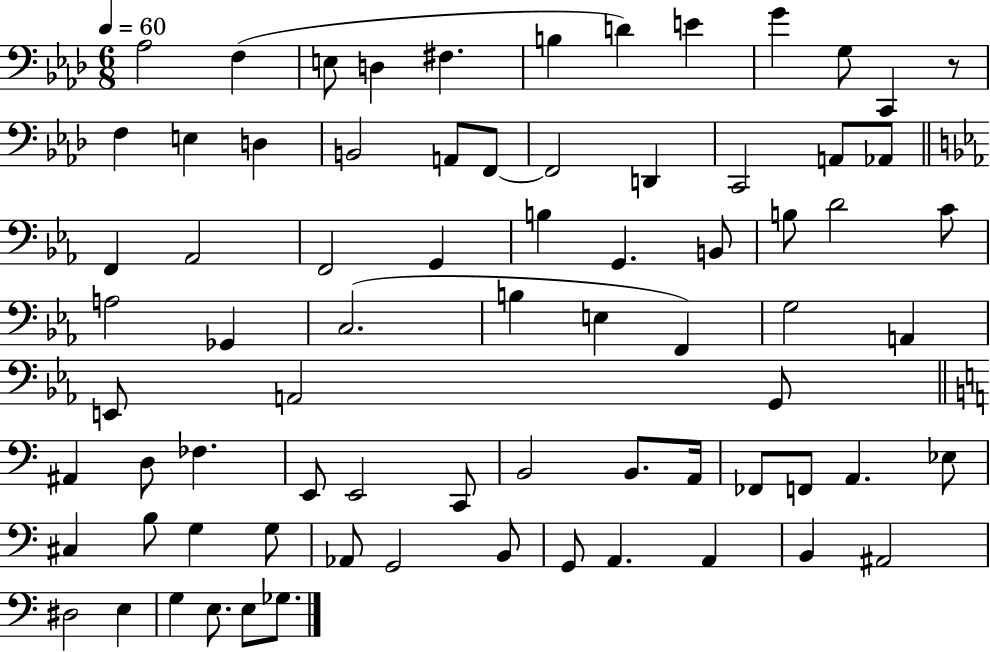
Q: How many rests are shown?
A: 1